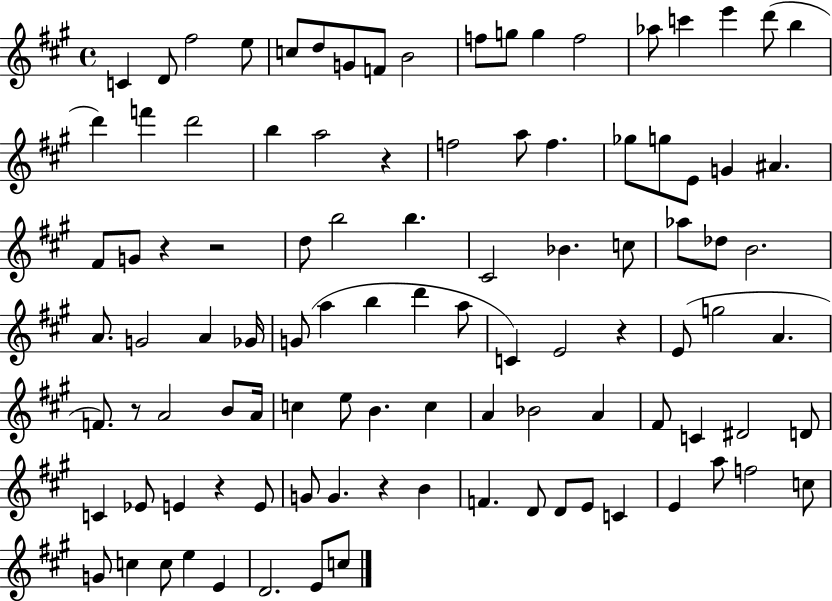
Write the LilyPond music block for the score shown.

{
  \clef treble
  \time 4/4
  \defaultTimeSignature
  \key a \major
  c'4 d'8 fis''2 e''8 | c''8 d''8 g'8 f'8 b'2 | f''8 g''8 g''4 f''2 | aes''8 c'''4 e'''4 d'''8( b''4 | \break d'''4) f'''4 d'''2 | b''4 a''2 r4 | f''2 a''8 f''4. | ges''8 g''8 e'8 g'4 ais'4. | \break fis'8 g'8 r4 r2 | d''8 b''2 b''4. | cis'2 bes'4. c''8 | aes''8 des''8 b'2. | \break a'8. g'2 a'4 ges'16 | g'8( a''4 b''4 d'''4 a''8 | c'4) e'2 r4 | e'8( g''2 a'4. | \break f'8.) r8 a'2 b'8 a'16 | c''4 e''8 b'4. c''4 | a'4 bes'2 a'4 | fis'8 c'4 dis'2 d'8 | \break c'4 ees'8 e'4 r4 e'8 | g'8 g'4. r4 b'4 | f'4. d'8 d'8 e'8 c'4 | e'4 a''8 f''2 c''8 | \break g'8 c''4 c''8 e''4 e'4 | d'2. e'8 c''8 | \bar "|."
}